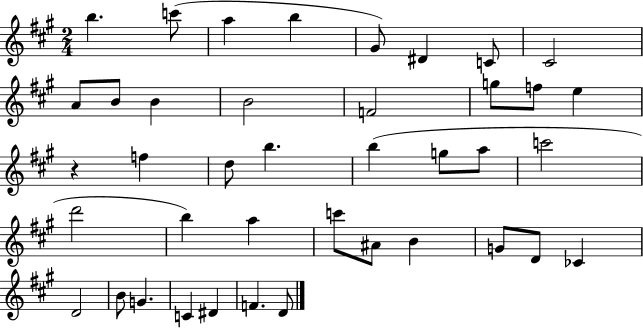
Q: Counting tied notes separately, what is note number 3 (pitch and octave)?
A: A5